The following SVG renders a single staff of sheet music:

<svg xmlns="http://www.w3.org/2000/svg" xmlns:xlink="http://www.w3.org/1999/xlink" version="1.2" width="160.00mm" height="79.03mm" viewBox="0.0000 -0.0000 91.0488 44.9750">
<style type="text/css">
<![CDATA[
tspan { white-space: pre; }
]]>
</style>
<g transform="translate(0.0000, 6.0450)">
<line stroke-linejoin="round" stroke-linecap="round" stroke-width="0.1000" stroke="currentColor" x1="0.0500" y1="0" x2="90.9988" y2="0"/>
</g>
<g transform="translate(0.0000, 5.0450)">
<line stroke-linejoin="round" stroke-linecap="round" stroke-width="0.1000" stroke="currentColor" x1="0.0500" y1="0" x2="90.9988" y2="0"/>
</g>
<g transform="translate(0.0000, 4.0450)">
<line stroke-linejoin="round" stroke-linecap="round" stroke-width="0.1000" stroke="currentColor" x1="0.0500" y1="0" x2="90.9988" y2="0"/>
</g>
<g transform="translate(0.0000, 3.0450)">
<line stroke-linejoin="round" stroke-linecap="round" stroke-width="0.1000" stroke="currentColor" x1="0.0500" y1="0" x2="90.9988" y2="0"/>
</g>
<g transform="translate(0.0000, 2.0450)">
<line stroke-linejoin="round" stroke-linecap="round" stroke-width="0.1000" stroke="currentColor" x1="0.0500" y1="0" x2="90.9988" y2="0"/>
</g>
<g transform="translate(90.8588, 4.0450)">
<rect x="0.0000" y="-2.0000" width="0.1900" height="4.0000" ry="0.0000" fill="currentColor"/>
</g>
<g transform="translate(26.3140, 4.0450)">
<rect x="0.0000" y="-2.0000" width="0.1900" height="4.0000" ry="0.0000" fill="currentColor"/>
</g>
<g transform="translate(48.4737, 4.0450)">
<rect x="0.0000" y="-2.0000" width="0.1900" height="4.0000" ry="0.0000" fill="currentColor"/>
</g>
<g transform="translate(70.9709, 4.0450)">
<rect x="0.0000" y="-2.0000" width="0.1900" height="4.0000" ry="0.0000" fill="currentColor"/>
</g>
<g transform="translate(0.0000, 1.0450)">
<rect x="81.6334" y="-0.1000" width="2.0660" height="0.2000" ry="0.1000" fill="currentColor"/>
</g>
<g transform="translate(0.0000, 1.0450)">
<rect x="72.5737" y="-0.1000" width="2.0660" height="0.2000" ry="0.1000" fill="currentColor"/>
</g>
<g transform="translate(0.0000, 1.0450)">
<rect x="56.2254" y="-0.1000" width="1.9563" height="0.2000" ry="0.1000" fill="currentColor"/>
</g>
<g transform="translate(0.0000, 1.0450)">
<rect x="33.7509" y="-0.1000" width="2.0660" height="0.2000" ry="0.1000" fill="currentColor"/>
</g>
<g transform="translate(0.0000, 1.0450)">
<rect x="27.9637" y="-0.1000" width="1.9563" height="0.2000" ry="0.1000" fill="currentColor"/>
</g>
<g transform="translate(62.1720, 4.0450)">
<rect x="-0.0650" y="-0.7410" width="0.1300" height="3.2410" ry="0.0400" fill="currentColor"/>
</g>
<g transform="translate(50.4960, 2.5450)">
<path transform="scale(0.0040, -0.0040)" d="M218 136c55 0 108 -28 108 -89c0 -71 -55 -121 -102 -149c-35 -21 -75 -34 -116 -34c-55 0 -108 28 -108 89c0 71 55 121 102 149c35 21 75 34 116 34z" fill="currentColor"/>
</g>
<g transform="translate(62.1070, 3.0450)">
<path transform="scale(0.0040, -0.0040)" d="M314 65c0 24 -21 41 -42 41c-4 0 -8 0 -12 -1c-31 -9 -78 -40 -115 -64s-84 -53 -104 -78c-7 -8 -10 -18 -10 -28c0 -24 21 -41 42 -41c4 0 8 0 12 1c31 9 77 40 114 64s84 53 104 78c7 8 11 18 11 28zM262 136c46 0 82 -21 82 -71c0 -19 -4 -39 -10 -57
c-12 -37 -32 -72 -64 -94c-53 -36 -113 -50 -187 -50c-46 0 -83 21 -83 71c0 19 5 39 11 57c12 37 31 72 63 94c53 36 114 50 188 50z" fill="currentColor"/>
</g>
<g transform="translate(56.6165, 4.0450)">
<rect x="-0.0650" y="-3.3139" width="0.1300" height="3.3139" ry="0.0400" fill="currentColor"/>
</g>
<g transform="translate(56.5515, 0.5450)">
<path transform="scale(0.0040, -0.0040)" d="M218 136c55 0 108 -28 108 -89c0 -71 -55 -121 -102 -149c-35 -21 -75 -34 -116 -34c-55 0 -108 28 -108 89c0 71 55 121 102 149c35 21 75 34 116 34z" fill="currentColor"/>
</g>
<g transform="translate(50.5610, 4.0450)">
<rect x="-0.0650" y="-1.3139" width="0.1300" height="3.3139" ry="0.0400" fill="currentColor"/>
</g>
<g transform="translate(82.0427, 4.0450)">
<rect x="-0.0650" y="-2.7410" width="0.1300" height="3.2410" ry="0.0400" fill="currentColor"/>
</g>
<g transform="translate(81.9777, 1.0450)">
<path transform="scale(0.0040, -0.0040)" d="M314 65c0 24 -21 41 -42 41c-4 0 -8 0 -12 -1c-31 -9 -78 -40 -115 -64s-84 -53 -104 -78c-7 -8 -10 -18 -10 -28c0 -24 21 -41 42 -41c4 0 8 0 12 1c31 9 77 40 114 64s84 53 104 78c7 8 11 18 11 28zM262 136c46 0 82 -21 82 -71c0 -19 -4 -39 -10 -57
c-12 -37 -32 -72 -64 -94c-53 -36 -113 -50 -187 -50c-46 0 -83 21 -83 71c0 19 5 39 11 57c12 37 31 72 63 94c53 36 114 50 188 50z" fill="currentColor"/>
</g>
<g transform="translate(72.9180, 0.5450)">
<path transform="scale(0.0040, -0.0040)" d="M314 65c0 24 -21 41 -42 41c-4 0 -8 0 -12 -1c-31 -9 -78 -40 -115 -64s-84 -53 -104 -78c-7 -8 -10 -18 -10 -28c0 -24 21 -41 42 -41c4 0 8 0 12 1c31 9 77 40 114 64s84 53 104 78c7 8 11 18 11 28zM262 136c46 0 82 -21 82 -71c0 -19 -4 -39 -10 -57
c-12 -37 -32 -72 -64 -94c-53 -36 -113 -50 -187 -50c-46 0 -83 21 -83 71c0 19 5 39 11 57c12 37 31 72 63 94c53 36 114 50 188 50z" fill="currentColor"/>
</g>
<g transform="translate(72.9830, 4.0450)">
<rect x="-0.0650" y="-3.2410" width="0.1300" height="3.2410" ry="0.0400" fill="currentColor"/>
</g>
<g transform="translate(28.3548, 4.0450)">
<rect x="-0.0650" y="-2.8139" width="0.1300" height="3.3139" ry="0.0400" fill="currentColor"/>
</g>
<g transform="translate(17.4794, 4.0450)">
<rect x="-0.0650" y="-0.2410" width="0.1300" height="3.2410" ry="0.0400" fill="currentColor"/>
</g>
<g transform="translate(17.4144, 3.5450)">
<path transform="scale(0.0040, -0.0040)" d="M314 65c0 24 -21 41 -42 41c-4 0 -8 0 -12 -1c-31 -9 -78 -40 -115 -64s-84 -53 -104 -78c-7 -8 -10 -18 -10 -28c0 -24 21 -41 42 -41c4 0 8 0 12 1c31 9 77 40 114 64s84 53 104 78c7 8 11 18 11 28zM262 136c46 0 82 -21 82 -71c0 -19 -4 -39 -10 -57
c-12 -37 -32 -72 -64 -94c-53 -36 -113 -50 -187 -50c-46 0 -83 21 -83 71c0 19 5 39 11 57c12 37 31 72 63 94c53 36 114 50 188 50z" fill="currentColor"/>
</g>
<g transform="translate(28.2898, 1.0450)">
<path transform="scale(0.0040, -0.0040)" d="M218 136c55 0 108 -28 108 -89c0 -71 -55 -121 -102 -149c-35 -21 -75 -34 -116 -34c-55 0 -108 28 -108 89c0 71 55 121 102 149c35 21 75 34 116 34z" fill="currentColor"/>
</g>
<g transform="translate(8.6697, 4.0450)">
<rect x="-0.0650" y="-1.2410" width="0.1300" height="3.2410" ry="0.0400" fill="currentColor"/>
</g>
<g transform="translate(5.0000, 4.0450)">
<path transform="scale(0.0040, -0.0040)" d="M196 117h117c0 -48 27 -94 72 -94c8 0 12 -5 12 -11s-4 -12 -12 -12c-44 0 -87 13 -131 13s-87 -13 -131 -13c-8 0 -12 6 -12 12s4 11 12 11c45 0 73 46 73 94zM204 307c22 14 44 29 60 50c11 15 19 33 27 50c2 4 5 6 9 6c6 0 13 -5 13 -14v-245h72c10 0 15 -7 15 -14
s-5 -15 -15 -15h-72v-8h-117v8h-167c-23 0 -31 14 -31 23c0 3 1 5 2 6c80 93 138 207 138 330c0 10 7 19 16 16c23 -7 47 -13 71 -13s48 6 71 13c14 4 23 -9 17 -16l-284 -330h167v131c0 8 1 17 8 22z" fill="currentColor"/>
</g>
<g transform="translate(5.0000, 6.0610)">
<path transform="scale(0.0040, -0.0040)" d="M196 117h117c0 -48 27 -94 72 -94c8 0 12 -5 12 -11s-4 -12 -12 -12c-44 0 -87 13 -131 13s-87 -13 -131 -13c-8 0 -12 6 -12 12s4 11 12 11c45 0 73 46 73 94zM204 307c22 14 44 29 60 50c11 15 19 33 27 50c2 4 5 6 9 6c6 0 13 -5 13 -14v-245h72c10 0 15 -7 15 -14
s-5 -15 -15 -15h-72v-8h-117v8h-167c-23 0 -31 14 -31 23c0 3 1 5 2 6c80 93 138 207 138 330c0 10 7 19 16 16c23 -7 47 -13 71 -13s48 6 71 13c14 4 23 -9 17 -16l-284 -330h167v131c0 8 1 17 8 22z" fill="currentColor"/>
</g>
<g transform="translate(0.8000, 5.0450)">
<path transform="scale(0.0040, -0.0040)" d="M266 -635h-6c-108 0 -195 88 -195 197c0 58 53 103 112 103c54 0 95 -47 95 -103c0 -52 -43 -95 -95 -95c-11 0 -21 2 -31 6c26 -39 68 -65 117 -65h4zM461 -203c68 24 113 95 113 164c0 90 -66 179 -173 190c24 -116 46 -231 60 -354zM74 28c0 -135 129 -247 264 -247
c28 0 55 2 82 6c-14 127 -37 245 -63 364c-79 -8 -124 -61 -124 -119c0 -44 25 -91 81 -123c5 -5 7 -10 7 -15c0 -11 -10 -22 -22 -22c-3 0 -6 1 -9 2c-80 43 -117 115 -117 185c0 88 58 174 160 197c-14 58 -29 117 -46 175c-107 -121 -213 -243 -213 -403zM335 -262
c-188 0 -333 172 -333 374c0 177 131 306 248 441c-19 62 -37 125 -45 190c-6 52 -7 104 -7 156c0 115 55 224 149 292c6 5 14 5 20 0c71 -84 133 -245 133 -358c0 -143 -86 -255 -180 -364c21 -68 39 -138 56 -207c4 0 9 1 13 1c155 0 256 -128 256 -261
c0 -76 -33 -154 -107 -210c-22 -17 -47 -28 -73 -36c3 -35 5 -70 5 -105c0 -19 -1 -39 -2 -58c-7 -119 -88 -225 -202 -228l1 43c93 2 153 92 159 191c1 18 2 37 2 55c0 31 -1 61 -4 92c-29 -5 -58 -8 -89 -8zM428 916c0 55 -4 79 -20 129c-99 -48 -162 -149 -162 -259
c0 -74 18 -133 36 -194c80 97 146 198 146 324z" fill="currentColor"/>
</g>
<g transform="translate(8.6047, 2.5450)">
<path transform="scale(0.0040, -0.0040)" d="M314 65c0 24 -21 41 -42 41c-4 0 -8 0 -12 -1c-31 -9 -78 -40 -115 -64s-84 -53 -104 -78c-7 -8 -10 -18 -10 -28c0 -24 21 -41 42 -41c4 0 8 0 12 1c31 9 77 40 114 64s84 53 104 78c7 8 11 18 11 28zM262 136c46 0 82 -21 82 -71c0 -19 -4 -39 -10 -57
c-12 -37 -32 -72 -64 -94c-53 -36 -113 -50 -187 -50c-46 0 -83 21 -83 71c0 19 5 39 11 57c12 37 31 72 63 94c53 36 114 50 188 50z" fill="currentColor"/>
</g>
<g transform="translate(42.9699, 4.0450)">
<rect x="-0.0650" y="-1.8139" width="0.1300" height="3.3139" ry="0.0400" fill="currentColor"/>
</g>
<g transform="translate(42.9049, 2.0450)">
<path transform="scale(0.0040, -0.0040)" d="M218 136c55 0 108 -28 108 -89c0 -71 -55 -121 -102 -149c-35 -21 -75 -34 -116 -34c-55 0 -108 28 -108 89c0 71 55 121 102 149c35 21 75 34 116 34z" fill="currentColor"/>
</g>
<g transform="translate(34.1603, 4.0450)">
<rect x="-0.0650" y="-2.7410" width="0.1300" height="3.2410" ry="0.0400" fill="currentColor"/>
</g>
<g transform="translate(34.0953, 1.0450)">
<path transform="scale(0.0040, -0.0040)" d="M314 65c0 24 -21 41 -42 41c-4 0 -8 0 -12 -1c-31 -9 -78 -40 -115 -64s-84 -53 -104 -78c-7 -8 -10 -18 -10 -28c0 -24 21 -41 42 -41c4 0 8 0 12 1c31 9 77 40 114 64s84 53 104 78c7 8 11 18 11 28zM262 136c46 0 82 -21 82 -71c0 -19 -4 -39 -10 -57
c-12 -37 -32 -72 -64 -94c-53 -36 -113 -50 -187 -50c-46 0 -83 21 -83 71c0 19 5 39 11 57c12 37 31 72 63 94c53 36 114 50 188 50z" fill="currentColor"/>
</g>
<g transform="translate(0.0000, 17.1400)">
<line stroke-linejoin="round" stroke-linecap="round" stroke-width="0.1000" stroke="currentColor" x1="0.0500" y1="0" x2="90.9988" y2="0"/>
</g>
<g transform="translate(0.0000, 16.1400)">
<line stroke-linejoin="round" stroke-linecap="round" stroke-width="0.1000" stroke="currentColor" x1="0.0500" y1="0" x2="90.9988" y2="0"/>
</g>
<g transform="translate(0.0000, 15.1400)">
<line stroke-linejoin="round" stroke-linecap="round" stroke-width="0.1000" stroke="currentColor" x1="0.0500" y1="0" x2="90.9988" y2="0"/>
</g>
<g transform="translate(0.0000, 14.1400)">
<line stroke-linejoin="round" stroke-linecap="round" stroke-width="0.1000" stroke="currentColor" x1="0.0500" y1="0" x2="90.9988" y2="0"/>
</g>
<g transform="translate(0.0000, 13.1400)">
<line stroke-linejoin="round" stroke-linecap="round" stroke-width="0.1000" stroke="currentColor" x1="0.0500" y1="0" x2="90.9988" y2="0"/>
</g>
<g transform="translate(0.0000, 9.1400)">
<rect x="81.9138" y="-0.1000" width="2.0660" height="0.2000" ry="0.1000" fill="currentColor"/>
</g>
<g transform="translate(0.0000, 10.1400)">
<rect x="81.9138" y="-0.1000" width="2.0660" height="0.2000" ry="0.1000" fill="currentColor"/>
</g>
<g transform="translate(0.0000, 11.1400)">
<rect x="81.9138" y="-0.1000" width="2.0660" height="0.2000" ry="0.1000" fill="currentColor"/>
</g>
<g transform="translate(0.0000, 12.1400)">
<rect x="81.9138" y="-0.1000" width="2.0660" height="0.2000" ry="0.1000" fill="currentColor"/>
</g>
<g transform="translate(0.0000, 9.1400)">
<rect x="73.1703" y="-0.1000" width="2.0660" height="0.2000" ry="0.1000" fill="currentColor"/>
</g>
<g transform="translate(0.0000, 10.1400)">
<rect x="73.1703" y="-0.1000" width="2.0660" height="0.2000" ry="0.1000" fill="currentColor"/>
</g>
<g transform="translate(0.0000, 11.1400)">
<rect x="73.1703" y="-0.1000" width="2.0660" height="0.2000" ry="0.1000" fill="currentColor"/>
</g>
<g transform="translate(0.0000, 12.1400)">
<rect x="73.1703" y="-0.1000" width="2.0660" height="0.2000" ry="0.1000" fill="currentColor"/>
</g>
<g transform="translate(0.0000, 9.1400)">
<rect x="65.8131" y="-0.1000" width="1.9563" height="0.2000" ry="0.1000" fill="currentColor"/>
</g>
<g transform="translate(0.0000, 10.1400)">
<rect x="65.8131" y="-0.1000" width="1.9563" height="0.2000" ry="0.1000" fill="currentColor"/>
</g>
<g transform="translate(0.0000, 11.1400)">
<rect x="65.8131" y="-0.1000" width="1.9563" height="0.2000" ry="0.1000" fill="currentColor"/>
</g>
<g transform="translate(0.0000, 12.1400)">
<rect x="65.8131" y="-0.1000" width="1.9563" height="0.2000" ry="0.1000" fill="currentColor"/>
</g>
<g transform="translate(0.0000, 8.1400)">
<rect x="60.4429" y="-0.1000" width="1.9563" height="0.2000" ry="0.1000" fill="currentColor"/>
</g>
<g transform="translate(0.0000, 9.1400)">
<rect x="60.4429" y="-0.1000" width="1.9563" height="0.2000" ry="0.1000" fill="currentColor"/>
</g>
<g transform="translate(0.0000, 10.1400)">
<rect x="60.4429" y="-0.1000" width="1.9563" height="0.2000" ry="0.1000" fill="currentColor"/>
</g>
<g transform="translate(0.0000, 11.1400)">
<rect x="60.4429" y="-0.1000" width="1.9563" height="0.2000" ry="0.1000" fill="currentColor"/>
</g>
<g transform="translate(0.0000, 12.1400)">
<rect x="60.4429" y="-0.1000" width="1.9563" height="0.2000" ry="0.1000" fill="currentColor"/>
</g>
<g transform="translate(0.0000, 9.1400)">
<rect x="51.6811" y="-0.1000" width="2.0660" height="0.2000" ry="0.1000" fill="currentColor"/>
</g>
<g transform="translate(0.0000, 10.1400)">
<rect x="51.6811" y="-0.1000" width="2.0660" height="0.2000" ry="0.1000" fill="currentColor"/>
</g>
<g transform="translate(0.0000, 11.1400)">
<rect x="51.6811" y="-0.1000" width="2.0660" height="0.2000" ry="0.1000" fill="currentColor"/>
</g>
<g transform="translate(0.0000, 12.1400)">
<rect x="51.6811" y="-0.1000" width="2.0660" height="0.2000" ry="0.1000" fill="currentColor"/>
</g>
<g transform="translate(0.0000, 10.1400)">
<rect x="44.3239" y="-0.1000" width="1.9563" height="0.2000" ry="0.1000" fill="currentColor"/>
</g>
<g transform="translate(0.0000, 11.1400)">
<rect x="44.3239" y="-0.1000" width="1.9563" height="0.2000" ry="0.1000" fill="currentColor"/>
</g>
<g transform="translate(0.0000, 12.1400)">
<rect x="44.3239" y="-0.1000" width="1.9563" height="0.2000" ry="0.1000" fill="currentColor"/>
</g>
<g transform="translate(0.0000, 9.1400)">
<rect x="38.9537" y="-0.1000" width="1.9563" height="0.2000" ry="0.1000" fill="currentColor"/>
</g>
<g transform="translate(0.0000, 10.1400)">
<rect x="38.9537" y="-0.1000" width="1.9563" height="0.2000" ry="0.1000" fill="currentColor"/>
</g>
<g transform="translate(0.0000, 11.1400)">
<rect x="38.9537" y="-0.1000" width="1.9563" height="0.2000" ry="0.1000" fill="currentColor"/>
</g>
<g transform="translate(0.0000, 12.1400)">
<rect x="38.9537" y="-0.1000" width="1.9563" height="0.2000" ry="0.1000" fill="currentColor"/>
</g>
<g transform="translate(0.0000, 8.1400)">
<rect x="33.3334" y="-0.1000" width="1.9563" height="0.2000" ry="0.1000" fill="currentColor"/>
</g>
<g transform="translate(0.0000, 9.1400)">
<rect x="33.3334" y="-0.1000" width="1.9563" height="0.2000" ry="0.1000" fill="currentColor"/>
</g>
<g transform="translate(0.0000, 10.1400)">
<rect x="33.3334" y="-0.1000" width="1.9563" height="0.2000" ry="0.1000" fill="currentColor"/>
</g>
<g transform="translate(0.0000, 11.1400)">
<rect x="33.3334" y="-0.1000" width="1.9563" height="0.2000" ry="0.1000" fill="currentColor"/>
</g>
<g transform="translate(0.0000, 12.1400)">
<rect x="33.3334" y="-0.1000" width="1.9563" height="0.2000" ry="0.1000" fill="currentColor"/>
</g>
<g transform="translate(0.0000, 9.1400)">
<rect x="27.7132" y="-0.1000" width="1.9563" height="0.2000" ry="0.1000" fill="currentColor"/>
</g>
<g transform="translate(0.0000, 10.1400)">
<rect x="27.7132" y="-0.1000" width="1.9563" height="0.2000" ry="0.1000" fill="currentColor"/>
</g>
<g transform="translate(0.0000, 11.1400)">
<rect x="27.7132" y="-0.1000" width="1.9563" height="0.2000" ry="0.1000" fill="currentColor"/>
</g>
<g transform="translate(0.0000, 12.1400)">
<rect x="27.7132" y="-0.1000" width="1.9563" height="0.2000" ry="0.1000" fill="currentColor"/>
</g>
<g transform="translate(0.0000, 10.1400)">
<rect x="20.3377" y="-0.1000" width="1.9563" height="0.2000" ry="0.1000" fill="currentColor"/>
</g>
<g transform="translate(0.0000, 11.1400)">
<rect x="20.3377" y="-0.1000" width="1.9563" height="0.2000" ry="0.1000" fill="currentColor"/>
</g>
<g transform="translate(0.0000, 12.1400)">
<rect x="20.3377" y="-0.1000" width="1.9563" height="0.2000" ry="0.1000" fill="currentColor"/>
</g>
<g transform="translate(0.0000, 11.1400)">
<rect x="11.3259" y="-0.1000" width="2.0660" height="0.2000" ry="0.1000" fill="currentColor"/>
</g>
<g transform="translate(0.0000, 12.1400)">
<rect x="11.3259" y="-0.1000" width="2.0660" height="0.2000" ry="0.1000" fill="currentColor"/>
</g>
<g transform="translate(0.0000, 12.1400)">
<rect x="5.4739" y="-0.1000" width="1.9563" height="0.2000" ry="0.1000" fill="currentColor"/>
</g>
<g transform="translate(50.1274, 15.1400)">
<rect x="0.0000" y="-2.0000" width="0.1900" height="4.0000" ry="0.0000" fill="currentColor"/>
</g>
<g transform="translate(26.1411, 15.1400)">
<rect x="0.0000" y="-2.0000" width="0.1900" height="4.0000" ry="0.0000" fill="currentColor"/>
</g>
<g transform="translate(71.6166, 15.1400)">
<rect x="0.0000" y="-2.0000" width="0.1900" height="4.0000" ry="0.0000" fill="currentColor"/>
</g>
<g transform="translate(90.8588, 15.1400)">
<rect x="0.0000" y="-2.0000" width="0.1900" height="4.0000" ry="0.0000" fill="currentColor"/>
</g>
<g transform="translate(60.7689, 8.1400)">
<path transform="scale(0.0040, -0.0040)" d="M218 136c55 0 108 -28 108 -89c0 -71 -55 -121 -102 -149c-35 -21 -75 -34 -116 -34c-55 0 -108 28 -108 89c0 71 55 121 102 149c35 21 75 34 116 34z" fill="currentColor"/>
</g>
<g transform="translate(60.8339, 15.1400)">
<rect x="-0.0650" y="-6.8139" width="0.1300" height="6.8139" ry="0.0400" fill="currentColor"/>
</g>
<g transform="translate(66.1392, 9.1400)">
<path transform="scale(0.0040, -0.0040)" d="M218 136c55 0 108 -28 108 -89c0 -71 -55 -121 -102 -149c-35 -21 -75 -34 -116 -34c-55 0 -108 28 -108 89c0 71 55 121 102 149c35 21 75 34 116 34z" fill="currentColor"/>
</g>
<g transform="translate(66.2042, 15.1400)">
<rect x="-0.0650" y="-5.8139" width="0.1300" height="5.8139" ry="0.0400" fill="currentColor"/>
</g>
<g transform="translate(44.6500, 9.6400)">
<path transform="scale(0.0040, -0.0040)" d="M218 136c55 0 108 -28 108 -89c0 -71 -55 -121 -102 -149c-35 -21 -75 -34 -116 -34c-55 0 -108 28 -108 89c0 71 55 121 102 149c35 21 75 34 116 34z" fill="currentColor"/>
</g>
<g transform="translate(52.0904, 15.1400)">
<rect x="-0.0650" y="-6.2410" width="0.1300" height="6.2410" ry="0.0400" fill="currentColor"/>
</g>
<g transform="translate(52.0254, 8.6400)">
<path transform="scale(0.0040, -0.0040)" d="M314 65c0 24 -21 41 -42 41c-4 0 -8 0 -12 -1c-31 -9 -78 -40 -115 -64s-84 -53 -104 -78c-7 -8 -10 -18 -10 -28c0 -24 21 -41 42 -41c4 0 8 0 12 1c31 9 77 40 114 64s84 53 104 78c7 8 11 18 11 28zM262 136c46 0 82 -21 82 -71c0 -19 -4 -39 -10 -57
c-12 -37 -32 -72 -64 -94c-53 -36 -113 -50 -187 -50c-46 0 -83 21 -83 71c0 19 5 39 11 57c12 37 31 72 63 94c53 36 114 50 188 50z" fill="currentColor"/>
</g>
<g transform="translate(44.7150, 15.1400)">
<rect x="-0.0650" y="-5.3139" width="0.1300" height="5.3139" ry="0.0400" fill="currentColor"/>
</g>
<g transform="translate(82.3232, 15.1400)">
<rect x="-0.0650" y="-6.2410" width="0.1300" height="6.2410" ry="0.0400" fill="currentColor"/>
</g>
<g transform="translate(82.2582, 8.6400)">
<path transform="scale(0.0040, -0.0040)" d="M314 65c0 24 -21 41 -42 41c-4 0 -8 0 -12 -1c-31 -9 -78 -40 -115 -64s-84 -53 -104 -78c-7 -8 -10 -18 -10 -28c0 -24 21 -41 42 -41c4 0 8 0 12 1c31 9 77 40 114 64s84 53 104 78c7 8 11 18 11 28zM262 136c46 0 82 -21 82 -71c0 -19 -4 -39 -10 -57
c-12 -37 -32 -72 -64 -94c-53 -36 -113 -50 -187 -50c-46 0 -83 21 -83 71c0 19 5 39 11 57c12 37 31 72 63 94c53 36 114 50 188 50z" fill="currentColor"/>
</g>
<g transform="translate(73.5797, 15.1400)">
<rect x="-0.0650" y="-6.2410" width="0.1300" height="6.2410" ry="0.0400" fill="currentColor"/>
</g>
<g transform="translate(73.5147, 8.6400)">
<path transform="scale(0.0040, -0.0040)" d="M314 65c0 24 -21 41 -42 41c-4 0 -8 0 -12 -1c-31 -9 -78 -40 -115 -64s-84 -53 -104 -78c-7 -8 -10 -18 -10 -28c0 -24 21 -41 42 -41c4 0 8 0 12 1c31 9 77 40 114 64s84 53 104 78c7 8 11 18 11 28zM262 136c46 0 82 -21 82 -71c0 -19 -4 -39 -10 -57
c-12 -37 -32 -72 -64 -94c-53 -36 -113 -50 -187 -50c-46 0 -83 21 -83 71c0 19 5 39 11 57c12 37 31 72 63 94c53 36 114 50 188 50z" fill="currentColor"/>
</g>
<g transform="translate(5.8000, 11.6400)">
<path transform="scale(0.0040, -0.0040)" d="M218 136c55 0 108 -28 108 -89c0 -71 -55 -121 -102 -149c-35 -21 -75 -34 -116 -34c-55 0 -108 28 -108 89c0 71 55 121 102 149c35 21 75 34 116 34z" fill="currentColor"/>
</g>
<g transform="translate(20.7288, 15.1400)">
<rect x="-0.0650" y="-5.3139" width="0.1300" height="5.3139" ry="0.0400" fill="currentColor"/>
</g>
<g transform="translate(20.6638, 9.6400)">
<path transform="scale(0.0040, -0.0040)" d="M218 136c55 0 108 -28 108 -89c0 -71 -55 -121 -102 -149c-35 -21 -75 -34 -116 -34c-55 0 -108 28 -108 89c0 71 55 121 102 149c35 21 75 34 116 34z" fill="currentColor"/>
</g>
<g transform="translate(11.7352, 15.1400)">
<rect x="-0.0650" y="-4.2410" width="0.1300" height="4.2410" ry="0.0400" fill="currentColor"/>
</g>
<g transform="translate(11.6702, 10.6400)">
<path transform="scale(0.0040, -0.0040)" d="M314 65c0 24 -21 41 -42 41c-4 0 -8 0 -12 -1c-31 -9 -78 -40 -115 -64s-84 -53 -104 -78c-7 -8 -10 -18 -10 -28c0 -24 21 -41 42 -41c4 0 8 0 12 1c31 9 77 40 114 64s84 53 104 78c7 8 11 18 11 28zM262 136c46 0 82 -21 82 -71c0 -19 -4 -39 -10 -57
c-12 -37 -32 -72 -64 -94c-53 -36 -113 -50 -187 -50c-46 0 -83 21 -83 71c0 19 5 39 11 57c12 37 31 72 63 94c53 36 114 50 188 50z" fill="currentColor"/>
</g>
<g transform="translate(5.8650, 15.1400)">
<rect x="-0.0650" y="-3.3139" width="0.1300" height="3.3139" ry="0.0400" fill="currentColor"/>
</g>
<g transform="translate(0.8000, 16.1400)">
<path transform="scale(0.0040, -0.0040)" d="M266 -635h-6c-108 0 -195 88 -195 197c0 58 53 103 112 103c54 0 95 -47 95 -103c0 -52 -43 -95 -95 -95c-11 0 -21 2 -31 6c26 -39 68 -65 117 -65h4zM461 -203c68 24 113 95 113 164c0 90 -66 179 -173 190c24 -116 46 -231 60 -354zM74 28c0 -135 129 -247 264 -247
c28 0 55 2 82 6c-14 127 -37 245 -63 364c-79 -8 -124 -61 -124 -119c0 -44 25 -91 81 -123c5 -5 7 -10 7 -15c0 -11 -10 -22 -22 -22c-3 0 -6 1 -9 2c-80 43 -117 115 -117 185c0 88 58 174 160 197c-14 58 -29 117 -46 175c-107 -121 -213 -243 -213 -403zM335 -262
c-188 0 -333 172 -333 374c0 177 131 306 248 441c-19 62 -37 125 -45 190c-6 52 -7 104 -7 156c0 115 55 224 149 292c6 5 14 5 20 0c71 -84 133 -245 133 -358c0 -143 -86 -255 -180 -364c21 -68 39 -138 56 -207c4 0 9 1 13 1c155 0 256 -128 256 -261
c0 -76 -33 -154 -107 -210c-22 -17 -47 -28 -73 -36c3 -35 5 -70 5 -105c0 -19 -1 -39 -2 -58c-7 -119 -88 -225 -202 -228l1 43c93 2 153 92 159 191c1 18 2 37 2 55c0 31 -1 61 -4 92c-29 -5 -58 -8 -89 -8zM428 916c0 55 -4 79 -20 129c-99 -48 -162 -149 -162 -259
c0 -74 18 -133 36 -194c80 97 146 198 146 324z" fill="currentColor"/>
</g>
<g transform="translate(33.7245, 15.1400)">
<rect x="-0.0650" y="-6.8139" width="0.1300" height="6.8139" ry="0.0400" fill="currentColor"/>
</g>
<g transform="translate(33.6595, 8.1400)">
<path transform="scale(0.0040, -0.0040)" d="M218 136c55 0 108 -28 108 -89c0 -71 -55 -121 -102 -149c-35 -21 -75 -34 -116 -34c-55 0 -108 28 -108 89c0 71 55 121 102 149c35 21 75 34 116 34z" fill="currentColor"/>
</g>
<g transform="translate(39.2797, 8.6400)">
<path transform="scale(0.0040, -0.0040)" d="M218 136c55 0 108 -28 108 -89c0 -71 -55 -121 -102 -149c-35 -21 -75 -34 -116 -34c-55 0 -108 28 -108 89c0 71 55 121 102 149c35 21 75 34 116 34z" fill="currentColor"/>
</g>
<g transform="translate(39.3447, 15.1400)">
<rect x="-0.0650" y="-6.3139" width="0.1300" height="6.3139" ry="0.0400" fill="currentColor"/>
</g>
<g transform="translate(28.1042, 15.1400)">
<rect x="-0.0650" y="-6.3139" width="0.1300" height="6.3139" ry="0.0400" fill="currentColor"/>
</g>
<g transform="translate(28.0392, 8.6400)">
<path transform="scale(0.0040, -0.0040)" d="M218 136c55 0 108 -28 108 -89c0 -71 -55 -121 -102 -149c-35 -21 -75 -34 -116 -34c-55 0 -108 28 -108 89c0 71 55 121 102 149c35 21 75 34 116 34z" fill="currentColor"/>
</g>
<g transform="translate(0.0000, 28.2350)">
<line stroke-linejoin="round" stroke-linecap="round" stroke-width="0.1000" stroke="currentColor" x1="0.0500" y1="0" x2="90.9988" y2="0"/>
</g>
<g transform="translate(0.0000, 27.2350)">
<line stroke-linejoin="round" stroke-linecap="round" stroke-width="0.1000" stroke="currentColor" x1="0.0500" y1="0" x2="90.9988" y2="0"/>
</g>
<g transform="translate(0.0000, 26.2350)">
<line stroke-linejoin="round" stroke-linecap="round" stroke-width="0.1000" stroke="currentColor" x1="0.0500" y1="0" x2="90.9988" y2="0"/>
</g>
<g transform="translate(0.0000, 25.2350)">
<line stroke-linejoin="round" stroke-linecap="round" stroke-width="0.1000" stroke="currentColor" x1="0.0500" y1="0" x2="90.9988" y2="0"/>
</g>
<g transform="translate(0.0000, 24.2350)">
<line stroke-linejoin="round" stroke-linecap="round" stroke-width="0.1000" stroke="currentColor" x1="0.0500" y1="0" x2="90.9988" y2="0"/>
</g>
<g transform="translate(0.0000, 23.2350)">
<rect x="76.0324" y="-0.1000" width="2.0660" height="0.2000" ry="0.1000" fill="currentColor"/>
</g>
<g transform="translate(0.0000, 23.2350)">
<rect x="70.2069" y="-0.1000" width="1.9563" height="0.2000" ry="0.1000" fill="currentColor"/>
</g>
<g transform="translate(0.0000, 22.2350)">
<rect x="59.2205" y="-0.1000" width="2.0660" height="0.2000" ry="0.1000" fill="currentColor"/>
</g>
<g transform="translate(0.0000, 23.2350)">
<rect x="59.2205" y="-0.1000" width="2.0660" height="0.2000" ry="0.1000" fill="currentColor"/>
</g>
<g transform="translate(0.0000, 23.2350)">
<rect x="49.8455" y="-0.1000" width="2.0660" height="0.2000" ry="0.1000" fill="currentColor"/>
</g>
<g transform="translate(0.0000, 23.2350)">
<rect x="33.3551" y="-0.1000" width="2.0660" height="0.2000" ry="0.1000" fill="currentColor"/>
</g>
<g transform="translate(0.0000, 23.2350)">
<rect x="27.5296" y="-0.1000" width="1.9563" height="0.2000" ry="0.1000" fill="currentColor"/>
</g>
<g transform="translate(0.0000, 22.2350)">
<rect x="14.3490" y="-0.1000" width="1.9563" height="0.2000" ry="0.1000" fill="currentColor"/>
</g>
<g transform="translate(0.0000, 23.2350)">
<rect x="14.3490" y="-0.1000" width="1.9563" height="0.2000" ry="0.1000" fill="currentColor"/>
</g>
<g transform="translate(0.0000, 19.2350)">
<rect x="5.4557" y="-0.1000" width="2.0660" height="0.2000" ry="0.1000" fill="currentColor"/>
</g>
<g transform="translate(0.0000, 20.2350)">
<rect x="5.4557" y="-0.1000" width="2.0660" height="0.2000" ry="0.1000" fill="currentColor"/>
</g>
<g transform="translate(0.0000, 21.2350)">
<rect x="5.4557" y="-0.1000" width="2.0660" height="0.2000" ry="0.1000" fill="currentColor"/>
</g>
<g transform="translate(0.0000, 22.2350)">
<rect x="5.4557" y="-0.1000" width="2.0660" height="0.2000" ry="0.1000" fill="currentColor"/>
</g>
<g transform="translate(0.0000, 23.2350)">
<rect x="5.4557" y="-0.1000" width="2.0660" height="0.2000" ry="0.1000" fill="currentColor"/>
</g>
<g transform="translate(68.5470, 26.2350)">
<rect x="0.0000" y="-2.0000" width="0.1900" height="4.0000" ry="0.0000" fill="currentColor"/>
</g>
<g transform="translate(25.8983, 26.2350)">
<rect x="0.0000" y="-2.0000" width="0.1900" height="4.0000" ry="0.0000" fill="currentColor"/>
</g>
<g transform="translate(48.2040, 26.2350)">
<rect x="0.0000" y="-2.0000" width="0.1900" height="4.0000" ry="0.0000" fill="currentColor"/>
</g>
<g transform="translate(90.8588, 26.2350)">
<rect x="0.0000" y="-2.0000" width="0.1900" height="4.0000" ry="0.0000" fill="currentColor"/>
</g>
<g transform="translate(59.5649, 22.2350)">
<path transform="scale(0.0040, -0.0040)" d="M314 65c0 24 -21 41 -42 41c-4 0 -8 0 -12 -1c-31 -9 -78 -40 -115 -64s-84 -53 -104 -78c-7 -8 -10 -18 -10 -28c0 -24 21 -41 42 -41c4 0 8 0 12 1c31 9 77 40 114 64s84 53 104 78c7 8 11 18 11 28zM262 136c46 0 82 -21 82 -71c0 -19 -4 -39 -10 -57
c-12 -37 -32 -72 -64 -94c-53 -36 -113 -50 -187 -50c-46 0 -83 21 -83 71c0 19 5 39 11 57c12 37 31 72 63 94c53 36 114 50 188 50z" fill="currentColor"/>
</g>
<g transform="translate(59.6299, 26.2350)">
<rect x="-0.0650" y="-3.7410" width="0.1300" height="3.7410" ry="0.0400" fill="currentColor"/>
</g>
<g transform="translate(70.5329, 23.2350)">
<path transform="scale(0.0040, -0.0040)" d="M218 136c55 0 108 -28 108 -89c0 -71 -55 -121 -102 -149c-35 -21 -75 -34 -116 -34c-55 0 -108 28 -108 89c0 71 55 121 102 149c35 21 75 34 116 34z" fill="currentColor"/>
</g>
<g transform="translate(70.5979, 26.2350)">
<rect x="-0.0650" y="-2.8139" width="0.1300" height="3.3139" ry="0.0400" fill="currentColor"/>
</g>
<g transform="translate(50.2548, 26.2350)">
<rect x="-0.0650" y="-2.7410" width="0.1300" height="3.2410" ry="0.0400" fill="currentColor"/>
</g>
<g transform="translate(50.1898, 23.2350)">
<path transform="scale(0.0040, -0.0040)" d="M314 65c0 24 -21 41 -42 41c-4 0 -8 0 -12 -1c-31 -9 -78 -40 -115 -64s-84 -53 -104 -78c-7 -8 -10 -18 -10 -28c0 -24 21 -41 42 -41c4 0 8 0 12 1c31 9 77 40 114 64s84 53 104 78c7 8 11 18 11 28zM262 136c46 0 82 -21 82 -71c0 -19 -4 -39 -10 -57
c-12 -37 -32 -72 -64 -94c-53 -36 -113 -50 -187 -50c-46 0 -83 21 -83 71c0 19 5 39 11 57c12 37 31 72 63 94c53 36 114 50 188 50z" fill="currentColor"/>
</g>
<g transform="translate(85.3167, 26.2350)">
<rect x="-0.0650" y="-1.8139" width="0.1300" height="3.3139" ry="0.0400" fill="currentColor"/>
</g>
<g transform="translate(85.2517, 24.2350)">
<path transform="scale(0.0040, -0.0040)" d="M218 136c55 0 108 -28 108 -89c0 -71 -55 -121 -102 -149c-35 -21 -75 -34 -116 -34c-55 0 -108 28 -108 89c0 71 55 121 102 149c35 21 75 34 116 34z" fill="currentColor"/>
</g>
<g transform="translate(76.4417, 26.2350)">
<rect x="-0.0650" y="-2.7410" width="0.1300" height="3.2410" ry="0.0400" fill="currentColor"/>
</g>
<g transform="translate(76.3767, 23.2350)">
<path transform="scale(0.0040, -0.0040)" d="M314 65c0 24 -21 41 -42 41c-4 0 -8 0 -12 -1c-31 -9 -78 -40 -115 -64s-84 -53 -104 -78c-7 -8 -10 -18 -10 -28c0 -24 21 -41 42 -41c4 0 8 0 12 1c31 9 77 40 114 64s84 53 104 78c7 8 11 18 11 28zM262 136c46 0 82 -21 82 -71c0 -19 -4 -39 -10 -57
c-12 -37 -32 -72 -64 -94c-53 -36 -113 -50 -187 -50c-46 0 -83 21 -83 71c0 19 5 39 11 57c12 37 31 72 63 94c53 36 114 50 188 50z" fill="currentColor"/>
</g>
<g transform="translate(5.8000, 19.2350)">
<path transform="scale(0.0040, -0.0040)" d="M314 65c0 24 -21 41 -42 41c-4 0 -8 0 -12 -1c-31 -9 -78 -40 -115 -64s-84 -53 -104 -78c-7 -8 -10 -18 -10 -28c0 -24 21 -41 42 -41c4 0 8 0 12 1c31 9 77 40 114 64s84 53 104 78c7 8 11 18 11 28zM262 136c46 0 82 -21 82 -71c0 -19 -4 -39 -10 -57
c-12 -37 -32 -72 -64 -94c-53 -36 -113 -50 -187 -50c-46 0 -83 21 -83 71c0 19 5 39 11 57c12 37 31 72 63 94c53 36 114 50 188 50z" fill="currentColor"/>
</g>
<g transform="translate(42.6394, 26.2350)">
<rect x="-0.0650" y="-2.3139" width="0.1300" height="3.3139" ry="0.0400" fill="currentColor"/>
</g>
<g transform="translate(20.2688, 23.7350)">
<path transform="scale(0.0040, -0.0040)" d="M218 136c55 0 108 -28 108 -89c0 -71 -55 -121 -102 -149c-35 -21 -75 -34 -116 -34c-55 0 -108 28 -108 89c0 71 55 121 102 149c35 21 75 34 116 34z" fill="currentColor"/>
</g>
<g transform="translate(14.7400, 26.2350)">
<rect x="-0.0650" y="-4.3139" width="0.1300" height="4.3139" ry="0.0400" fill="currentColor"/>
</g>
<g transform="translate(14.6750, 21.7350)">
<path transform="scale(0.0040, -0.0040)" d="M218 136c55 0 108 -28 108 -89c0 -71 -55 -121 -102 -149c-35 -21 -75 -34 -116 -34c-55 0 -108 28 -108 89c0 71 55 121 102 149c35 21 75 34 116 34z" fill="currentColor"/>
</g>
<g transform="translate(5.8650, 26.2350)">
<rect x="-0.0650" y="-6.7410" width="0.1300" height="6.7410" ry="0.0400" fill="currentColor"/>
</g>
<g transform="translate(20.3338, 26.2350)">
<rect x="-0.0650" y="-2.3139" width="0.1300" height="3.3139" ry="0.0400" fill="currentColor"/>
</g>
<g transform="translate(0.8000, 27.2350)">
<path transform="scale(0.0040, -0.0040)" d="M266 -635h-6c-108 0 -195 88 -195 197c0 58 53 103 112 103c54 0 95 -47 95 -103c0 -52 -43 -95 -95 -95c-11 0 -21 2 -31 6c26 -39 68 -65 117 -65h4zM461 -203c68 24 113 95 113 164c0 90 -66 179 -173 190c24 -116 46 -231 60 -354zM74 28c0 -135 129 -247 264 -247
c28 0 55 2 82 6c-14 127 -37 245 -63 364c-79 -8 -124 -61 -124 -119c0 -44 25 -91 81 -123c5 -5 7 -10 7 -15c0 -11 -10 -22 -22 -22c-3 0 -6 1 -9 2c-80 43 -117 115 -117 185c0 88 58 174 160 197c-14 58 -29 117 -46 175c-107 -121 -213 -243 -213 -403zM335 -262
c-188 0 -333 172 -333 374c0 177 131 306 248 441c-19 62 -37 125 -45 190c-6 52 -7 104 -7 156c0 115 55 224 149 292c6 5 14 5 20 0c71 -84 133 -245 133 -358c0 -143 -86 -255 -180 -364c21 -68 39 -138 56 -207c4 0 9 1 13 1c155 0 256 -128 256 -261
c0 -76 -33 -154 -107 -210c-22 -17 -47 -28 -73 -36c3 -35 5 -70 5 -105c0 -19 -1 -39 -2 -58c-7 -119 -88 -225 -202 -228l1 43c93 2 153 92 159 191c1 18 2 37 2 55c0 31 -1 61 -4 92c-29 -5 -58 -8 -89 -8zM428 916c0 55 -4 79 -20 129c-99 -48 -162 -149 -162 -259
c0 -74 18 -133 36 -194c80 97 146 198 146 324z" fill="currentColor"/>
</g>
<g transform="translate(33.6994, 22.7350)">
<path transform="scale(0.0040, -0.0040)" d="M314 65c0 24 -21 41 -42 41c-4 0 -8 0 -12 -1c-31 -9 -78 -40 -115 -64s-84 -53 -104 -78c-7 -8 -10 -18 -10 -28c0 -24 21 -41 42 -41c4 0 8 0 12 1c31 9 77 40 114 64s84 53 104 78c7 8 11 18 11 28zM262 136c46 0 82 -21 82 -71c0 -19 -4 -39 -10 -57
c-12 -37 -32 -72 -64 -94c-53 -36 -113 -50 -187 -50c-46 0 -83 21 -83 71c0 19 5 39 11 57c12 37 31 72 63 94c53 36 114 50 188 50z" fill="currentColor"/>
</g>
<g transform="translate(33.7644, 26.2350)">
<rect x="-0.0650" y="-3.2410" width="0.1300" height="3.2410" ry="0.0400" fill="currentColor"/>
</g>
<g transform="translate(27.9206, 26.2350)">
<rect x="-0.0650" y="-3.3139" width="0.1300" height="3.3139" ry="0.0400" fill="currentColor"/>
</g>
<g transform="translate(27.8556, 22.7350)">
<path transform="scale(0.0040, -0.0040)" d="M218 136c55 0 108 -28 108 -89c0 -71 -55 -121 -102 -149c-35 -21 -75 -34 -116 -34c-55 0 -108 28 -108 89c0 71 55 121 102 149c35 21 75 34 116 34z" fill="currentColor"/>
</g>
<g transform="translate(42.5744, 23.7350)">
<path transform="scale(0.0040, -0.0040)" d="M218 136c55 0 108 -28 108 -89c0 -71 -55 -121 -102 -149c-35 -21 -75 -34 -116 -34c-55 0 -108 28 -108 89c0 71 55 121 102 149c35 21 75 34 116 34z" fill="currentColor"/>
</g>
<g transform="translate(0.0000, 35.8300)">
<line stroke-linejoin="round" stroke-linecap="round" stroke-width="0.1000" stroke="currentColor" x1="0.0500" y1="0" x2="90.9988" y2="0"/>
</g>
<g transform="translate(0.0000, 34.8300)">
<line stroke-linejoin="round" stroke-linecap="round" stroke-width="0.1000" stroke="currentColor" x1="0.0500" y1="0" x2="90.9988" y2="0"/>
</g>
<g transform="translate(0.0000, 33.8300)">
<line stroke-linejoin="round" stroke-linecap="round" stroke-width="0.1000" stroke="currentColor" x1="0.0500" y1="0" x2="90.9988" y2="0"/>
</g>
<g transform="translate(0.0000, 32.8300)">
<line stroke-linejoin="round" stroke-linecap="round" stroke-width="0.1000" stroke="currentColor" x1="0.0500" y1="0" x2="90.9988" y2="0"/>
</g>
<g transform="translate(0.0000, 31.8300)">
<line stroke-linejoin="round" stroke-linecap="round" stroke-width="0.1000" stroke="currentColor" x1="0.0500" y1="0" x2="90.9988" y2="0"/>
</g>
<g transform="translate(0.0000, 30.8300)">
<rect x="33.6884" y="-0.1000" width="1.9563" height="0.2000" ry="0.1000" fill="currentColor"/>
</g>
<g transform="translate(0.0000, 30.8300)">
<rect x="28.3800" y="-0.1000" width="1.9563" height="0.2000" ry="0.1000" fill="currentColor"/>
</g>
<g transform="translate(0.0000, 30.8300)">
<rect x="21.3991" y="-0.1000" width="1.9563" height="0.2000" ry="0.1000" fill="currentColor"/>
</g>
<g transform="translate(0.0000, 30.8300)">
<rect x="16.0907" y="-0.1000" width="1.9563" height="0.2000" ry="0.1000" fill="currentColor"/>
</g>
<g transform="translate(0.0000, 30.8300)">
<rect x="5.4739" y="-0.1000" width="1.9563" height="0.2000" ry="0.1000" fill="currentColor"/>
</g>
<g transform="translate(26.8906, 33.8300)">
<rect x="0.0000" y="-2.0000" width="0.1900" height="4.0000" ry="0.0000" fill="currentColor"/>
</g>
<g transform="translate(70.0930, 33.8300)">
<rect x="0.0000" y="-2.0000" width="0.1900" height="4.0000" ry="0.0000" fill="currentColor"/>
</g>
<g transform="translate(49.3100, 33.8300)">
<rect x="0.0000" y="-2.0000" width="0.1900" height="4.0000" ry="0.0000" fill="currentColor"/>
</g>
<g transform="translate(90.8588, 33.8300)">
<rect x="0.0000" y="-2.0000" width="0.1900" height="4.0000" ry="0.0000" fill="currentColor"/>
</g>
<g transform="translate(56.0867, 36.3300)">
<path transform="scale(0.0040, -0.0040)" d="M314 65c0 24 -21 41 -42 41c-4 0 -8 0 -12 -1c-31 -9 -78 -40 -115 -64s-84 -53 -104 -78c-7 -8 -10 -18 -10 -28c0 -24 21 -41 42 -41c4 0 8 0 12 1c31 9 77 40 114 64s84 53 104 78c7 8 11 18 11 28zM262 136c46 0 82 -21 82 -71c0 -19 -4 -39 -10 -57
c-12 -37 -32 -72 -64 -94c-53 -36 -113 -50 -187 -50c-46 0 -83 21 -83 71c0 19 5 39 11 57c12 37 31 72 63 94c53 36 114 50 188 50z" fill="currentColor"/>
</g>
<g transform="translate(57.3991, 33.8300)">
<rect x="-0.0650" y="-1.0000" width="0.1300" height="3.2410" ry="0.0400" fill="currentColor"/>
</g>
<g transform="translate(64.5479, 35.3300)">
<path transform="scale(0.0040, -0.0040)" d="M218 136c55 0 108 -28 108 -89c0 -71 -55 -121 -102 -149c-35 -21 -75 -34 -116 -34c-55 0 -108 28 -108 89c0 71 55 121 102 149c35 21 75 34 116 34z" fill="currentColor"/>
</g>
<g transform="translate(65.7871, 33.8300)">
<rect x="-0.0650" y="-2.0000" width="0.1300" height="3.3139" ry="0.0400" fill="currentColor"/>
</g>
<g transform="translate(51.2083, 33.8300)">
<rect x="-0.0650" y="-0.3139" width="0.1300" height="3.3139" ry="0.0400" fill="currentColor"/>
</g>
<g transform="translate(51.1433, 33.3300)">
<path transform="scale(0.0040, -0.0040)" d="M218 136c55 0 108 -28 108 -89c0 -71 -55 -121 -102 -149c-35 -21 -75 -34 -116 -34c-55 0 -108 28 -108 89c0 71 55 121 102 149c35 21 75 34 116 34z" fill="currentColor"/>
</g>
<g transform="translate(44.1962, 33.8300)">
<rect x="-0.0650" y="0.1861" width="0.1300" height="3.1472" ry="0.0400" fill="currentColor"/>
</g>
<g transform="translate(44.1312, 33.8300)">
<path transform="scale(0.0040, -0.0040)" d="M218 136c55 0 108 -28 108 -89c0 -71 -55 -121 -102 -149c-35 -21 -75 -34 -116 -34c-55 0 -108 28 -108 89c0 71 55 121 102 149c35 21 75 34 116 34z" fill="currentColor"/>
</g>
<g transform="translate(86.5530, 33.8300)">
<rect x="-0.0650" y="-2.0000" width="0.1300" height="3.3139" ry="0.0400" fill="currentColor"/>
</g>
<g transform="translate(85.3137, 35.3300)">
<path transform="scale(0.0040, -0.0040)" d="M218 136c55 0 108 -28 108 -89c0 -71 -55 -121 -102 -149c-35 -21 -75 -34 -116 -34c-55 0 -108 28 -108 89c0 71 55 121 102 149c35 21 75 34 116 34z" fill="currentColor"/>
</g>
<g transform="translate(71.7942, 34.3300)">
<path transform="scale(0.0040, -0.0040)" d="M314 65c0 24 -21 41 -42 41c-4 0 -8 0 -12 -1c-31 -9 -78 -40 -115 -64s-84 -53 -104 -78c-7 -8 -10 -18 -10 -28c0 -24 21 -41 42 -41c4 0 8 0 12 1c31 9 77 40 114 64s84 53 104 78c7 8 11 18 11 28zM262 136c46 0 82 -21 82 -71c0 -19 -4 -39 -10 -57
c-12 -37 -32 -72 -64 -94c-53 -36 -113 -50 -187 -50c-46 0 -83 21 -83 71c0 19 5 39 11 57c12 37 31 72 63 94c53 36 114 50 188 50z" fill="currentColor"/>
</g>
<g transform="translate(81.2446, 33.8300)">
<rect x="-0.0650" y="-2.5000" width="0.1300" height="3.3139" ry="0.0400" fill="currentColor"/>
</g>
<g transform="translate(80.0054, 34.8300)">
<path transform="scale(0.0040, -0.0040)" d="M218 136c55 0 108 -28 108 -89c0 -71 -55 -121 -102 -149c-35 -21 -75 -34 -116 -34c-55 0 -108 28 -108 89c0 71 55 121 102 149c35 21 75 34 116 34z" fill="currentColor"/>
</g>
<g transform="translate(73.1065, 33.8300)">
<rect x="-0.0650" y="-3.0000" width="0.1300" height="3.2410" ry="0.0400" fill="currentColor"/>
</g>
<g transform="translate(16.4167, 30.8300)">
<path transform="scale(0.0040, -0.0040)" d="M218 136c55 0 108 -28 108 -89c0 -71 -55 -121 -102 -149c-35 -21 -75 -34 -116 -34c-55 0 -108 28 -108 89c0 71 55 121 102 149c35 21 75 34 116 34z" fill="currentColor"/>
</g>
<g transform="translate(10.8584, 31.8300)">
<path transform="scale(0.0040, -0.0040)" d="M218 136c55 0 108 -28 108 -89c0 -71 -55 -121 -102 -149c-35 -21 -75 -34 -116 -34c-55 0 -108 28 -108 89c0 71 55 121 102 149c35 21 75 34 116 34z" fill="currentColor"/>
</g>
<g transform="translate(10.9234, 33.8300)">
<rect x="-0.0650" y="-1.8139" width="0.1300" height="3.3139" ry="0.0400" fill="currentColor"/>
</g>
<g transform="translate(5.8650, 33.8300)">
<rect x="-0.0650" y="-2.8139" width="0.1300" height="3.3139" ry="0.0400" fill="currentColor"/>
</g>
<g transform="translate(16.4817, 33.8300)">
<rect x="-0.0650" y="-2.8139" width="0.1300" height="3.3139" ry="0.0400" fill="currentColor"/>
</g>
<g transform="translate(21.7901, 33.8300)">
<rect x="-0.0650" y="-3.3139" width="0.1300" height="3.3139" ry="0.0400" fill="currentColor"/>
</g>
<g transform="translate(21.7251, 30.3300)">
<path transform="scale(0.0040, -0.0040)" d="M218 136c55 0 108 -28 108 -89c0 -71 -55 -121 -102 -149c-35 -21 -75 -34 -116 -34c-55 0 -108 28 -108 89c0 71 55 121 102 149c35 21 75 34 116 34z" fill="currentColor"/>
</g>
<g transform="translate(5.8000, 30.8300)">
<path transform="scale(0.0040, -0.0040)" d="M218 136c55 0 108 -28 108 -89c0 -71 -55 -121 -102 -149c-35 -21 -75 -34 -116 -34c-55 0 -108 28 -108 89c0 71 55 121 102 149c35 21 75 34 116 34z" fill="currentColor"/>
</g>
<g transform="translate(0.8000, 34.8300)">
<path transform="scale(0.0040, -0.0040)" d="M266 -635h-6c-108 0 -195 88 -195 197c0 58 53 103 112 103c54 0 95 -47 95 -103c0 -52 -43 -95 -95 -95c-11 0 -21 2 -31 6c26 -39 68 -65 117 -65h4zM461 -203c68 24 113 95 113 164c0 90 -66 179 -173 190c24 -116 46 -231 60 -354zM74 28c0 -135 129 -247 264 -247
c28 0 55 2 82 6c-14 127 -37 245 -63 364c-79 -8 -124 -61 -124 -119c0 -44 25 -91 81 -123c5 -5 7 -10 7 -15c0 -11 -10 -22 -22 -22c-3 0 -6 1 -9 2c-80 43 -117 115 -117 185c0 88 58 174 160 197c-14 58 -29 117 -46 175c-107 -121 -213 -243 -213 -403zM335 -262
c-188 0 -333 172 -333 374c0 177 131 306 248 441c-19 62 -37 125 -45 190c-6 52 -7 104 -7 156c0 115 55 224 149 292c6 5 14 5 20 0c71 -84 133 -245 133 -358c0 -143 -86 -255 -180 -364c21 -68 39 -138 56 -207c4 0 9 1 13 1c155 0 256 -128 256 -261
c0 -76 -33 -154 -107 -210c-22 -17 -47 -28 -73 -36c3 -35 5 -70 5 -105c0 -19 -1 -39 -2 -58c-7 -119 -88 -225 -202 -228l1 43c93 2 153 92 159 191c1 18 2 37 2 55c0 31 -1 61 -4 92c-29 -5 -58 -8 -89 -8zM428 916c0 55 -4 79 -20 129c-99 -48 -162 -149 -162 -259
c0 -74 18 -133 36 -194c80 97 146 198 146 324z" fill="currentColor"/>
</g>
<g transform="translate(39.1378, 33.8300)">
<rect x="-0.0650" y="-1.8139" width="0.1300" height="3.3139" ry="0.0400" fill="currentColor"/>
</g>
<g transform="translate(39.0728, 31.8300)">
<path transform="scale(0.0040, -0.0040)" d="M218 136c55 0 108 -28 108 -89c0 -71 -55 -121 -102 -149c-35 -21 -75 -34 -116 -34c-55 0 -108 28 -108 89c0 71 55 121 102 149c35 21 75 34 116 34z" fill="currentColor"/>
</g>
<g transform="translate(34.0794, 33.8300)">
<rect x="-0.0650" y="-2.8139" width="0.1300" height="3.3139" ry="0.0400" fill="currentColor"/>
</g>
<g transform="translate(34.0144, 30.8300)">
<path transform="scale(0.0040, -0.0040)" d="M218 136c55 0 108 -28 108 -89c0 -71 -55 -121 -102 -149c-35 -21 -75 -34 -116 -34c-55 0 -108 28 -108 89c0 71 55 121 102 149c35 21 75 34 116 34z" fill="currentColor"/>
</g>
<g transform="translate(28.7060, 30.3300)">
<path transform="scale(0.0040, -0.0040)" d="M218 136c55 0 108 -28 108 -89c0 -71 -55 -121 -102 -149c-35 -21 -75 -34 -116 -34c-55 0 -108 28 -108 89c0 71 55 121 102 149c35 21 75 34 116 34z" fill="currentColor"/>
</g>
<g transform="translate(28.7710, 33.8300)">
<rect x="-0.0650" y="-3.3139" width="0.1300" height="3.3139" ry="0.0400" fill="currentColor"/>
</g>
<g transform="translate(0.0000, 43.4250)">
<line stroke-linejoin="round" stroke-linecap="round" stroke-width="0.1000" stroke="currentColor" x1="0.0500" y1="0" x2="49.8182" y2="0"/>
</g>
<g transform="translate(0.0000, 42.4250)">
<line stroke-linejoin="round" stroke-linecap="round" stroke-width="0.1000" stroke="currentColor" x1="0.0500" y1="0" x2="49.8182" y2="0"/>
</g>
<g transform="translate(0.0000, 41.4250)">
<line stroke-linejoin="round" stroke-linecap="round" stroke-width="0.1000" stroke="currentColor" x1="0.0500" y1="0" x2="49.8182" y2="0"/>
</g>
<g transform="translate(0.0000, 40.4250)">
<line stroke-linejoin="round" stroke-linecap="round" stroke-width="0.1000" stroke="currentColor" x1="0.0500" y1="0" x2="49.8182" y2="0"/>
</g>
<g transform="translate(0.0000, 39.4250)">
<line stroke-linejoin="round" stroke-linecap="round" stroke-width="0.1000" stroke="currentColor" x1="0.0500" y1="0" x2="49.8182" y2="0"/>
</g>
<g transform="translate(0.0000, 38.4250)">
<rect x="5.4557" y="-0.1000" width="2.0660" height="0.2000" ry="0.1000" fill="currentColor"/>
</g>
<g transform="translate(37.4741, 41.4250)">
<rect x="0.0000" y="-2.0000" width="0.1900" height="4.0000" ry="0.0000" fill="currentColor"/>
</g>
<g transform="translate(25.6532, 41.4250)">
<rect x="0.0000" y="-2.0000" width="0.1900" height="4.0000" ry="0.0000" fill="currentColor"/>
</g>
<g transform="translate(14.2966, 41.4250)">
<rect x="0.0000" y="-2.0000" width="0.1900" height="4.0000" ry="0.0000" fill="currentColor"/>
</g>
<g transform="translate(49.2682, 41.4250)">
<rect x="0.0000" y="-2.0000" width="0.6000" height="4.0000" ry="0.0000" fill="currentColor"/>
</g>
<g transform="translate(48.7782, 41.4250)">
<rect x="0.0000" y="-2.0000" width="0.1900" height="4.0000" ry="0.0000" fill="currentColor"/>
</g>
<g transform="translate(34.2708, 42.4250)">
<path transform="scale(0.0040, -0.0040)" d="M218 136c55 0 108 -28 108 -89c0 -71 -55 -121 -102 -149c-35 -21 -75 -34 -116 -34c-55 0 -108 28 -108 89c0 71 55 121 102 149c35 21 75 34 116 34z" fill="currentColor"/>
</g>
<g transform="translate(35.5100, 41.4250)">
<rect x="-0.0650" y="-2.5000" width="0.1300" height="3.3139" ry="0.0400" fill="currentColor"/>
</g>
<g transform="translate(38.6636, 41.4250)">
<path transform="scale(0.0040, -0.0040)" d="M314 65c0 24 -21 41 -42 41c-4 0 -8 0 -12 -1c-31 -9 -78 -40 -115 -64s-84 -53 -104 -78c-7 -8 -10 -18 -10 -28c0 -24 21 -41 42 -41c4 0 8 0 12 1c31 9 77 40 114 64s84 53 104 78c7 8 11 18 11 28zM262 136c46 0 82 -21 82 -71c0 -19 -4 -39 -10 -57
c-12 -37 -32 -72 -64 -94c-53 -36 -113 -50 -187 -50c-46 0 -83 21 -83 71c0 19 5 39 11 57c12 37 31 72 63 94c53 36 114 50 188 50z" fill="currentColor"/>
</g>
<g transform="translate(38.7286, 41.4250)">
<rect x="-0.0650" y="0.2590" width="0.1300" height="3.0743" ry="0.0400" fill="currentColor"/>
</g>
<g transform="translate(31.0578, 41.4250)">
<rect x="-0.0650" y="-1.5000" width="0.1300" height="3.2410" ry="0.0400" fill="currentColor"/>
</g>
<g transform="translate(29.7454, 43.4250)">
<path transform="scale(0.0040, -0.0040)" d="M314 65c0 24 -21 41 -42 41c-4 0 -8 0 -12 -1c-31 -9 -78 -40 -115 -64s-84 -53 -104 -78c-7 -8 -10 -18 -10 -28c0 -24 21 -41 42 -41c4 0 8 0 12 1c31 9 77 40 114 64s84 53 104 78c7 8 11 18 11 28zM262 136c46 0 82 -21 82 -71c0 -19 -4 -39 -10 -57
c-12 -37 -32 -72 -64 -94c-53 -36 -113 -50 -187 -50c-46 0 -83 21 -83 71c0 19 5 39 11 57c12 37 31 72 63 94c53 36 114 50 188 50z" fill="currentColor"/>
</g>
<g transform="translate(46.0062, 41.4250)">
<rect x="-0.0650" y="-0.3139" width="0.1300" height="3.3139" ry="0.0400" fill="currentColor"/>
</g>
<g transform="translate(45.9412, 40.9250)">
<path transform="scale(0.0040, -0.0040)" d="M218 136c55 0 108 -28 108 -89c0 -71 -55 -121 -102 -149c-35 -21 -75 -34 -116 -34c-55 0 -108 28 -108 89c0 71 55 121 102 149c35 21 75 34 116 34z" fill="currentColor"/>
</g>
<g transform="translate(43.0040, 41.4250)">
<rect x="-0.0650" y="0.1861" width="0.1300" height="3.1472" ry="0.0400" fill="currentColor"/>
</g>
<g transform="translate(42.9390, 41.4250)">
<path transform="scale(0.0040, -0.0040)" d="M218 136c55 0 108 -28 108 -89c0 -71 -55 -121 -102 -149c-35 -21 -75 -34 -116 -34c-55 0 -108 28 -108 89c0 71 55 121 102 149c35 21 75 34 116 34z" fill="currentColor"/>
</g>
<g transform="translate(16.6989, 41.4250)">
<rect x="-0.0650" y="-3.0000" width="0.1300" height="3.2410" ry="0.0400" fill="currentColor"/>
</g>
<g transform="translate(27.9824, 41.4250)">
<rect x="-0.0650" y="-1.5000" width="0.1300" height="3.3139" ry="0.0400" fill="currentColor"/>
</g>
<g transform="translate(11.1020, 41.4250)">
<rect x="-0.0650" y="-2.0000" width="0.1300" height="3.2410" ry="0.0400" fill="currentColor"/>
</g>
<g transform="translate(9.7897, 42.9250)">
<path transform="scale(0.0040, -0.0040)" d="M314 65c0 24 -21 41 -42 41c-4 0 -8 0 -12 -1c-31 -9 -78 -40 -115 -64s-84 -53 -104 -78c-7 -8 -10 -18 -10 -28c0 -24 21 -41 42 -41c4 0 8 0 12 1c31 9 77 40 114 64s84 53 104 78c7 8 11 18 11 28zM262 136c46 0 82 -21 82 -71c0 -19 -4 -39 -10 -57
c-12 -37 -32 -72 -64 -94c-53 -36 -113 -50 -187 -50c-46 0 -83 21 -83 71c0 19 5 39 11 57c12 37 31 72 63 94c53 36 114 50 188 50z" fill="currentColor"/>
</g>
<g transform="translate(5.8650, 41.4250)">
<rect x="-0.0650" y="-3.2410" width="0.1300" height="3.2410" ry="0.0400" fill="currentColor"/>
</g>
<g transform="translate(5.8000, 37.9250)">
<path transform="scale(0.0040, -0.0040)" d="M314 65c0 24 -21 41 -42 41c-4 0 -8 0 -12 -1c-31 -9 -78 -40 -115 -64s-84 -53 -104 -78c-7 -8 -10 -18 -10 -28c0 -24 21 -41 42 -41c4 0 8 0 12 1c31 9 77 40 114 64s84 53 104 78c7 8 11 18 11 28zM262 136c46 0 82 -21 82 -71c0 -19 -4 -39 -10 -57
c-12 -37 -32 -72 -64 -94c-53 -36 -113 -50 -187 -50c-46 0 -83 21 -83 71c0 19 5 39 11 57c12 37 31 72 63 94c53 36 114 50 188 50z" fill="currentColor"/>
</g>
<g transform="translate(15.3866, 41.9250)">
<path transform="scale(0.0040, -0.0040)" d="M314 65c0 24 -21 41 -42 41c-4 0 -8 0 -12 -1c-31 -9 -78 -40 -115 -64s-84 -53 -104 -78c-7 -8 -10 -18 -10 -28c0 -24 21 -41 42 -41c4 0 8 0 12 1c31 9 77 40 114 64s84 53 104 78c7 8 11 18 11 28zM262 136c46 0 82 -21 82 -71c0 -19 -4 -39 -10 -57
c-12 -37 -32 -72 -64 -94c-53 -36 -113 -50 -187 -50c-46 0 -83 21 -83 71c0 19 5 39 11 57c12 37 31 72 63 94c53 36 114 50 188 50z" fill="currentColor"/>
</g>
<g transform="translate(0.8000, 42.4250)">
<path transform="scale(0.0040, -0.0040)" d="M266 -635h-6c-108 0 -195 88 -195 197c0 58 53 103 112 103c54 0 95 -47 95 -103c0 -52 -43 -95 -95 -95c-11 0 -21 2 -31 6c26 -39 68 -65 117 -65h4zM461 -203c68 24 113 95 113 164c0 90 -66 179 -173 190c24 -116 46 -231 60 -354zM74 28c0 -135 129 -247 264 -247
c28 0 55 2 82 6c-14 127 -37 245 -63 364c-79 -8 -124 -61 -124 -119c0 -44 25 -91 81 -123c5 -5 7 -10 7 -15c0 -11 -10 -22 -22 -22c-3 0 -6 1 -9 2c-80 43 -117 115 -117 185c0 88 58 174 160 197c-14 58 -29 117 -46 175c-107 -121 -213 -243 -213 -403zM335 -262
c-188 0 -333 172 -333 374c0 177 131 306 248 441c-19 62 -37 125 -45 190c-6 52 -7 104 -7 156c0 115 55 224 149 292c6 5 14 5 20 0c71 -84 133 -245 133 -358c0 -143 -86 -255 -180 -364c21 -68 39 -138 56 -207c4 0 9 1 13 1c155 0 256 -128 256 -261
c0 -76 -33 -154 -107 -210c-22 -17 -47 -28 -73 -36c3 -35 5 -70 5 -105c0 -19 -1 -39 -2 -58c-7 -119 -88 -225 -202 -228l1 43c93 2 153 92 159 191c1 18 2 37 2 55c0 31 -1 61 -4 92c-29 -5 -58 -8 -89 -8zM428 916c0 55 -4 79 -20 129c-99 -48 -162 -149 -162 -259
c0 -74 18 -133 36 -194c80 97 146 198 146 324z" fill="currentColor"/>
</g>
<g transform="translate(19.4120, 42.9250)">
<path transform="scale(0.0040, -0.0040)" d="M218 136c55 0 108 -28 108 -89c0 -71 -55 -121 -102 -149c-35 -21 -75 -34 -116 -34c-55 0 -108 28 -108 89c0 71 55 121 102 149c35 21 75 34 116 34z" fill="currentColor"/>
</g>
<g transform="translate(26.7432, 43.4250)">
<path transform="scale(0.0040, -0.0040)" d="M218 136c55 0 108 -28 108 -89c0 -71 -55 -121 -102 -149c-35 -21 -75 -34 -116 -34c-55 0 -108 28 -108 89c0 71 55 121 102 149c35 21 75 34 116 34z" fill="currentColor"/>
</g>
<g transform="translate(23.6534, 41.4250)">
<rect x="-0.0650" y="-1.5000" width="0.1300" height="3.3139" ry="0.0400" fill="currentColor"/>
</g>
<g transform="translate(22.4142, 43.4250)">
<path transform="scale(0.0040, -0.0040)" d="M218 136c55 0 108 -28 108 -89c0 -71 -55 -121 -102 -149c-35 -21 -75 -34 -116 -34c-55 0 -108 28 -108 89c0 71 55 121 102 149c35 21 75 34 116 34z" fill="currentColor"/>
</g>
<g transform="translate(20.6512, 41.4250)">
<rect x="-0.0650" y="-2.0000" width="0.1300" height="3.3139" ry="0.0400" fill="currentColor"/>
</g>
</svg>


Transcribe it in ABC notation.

X:1
T:
M:4/4
L:1/8
K:C
e4 c4 | a2 a4 f2 | e2 b2 d4 | b4 a4 |
b2 d'4 f'2 | a'2 b'2 a'2 f'2 | a'4 b'2 g'2 | a'4 a'4 |
b'4 d'2 g2 | b2 b4 g2 | a4 c'4 | a2 a4 f2 |
a2 f2 a2 b2 | b2 a2 f2 B2 | c2 D4 F2 | A4 G2 F2 |
b4 F4 | A4 F2 E2 | E2 E4 G2 | B4 B2 c2 |]